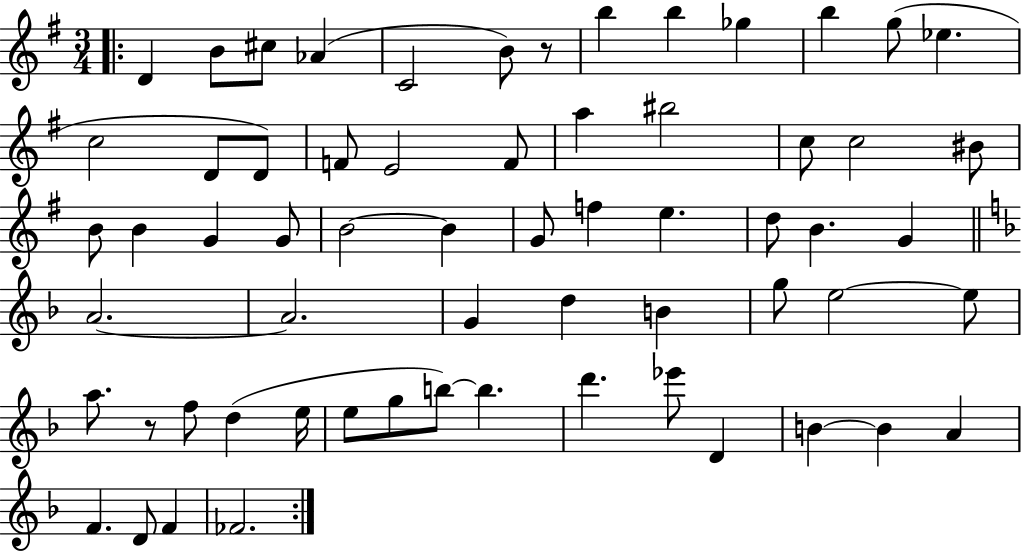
D4/q B4/e C#5/e Ab4/q C4/h B4/e R/e B5/q B5/q Gb5/q B5/q G5/e Eb5/q. C5/h D4/e D4/e F4/e E4/h F4/e A5/q B#5/h C5/e C5/h B#4/e B4/e B4/q G4/q G4/e B4/h B4/q G4/e F5/q E5/q. D5/e B4/q. G4/q A4/h. A4/h. G4/q D5/q B4/q G5/e E5/h E5/e A5/e. R/e F5/e D5/q E5/s E5/e G5/e B5/e B5/q. D6/q. Eb6/e D4/q B4/q B4/q A4/q F4/q. D4/e F4/q Fb4/h.